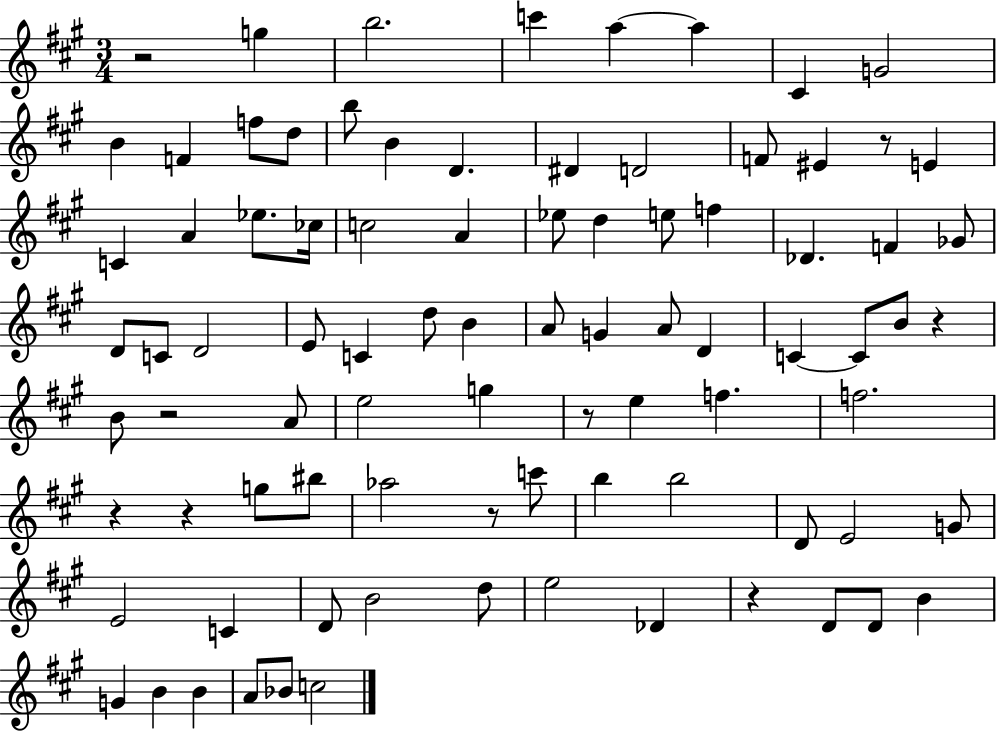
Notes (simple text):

R/h G5/q B5/h. C6/q A5/q A5/q C#4/q G4/h B4/q F4/q F5/e D5/e B5/e B4/q D4/q. D#4/q D4/h F4/e E#4/q R/e E4/q C4/q A4/q Eb5/e. Cb5/s C5/h A4/q Eb5/e D5/q E5/e F5/q Db4/q. F4/q Gb4/e D4/e C4/e D4/h E4/e C4/q D5/e B4/q A4/e G4/q A4/e D4/q C4/q C4/e B4/e R/q B4/e R/h A4/e E5/h G5/q R/e E5/q F5/q. F5/h. R/q R/q G5/e B#5/e Ab5/h R/e C6/e B5/q B5/h D4/e E4/h G4/e E4/h C4/q D4/e B4/h D5/e E5/h Db4/q R/q D4/e D4/e B4/q G4/q B4/q B4/q A4/e Bb4/e C5/h